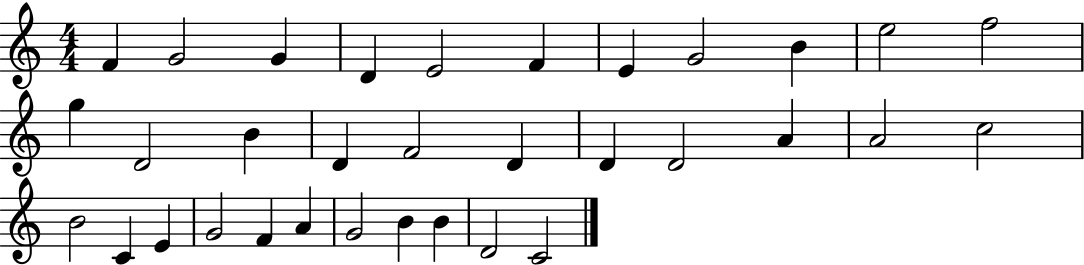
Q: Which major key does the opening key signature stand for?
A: C major